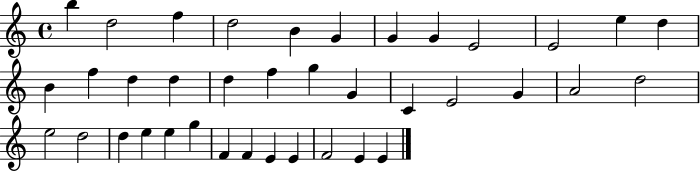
X:1
T:
M:C
L:1/8
K:C
b2 d4 f2 | d4 B2 G2 | G2 G2 E4 | E4 e2 d2 |
B2 f2 d2 d2 | d2 f2 g2 G2 | C2 E4 G2 | A4 d4 |
e4 d4 | d2 e2 e2 g2 | F2 F2 E2 E2 | F4 E2 E2 |]